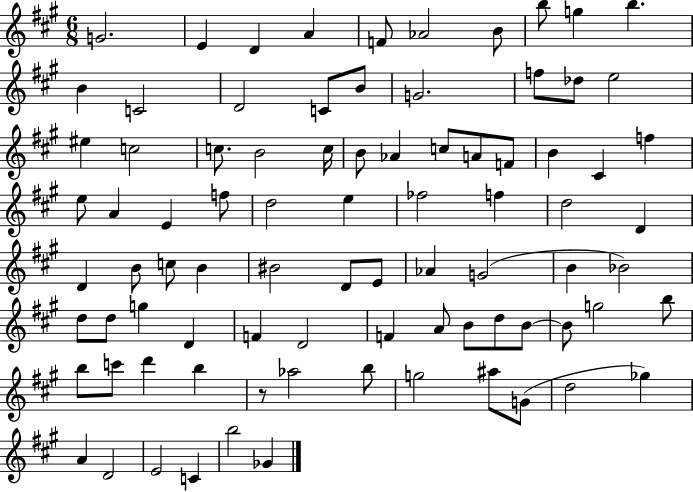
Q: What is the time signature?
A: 6/8